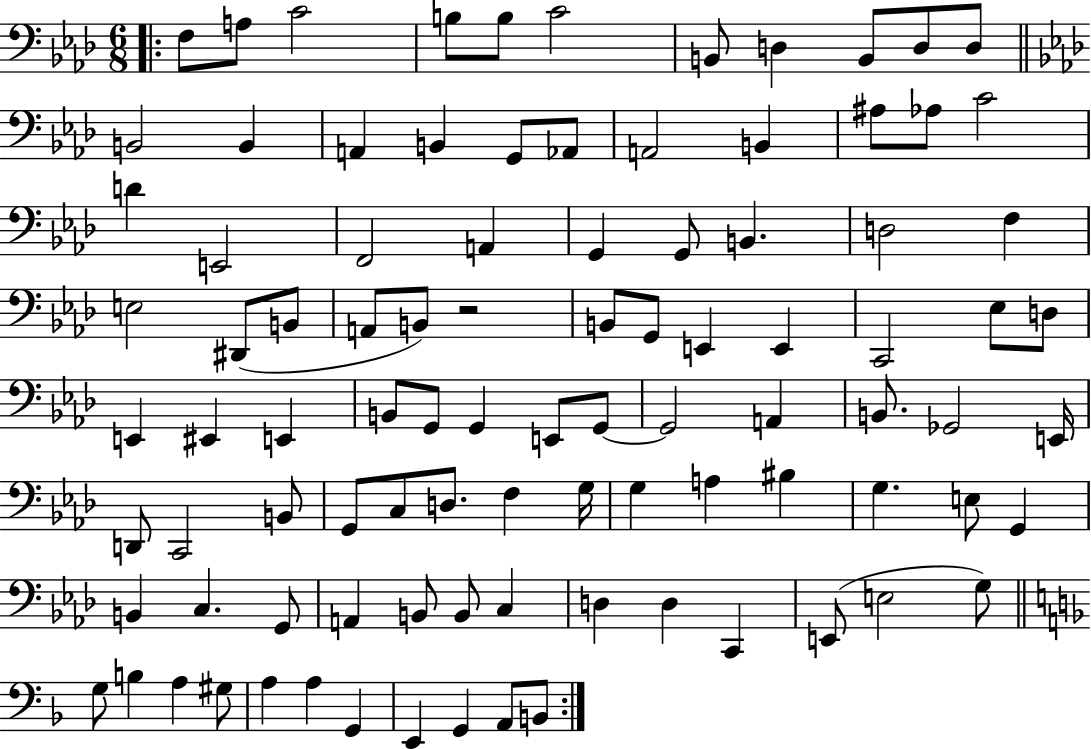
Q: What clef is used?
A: bass